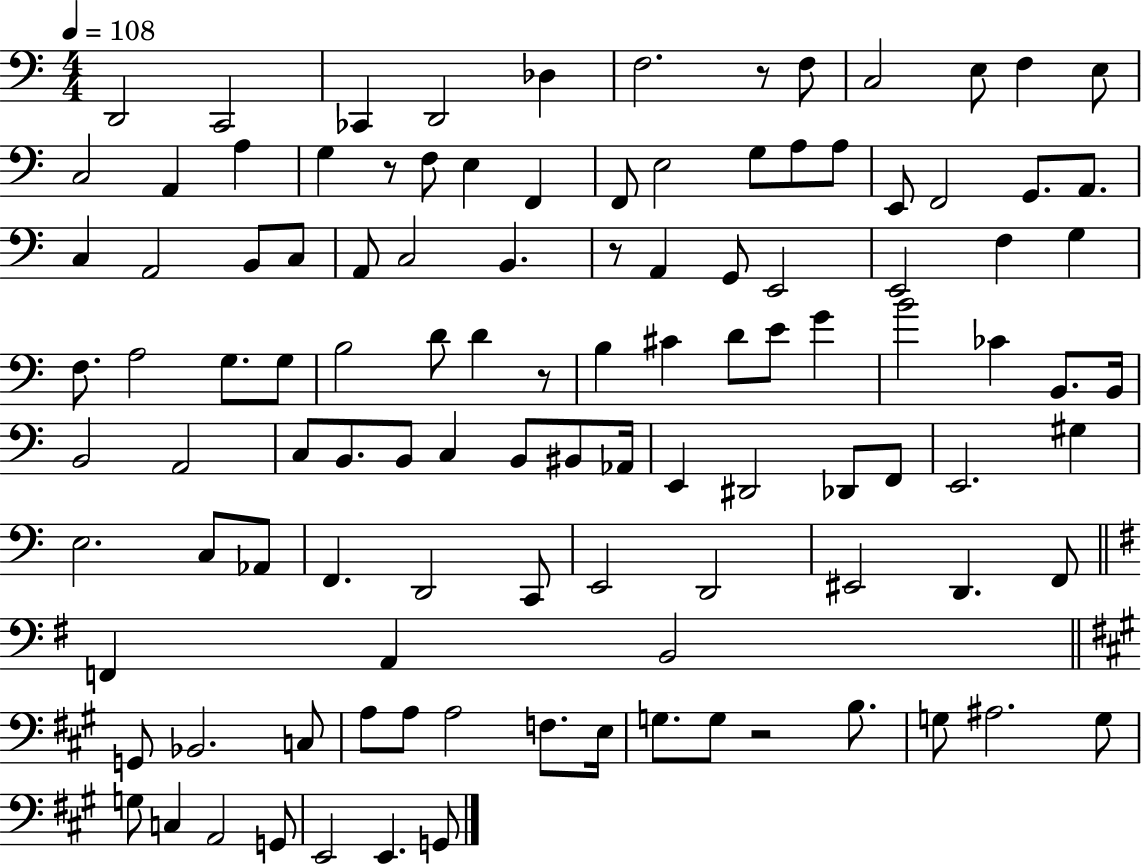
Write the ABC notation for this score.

X:1
T:
M:4/4
L:1/8
Q:1/4=108
K:C clef=bass
D,,4 C,,4 | _C,,2 D,,4 _D,2 | F,6 z F, | C,4 E, F,2 E, |
C,4 A,,2 A,2 | G,2 z F, E,2 F,,2 | F,, E,4 G, A, A, | E,, F,,4 G,,3/2 A,,3/2 |
C,2 A,,4 B,, C, | A,, C,4 B,,3 | z A,,2 G,, E,,4 | E,,4 F,2 G,2 |
F,3/2 A,4 G,3/2 G, | B,4 D D2 z | B,2 ^C2 D E G2 | B4 _C2 B,,3/2 B,,/2 |
B,,4 A,,4 | C, B,,3/2 B,, C,2 B,, ^B,, _A,,/2 | E,,2 ^D,,4 _D,, F,, | E,,6 ^G,2 |
E,6 C, _A,, | F,,3 D,,4 C,, | E,,4 D,,4 | ^E,,4 D,,3 F,, ||
K:Em clef=bass
=F,,2 A,,2 B,,4 ||
K:A clef=bass
=G,, _B,,6 =C, | A, A, A,4 =F,3/2 E,/2 | =G,3/2 =G, z4 B,3/2 | =G, ^A,6 =G, |
=G, =C,2 A,,4 =G,, | E,,4 E,,3 =G,, |]